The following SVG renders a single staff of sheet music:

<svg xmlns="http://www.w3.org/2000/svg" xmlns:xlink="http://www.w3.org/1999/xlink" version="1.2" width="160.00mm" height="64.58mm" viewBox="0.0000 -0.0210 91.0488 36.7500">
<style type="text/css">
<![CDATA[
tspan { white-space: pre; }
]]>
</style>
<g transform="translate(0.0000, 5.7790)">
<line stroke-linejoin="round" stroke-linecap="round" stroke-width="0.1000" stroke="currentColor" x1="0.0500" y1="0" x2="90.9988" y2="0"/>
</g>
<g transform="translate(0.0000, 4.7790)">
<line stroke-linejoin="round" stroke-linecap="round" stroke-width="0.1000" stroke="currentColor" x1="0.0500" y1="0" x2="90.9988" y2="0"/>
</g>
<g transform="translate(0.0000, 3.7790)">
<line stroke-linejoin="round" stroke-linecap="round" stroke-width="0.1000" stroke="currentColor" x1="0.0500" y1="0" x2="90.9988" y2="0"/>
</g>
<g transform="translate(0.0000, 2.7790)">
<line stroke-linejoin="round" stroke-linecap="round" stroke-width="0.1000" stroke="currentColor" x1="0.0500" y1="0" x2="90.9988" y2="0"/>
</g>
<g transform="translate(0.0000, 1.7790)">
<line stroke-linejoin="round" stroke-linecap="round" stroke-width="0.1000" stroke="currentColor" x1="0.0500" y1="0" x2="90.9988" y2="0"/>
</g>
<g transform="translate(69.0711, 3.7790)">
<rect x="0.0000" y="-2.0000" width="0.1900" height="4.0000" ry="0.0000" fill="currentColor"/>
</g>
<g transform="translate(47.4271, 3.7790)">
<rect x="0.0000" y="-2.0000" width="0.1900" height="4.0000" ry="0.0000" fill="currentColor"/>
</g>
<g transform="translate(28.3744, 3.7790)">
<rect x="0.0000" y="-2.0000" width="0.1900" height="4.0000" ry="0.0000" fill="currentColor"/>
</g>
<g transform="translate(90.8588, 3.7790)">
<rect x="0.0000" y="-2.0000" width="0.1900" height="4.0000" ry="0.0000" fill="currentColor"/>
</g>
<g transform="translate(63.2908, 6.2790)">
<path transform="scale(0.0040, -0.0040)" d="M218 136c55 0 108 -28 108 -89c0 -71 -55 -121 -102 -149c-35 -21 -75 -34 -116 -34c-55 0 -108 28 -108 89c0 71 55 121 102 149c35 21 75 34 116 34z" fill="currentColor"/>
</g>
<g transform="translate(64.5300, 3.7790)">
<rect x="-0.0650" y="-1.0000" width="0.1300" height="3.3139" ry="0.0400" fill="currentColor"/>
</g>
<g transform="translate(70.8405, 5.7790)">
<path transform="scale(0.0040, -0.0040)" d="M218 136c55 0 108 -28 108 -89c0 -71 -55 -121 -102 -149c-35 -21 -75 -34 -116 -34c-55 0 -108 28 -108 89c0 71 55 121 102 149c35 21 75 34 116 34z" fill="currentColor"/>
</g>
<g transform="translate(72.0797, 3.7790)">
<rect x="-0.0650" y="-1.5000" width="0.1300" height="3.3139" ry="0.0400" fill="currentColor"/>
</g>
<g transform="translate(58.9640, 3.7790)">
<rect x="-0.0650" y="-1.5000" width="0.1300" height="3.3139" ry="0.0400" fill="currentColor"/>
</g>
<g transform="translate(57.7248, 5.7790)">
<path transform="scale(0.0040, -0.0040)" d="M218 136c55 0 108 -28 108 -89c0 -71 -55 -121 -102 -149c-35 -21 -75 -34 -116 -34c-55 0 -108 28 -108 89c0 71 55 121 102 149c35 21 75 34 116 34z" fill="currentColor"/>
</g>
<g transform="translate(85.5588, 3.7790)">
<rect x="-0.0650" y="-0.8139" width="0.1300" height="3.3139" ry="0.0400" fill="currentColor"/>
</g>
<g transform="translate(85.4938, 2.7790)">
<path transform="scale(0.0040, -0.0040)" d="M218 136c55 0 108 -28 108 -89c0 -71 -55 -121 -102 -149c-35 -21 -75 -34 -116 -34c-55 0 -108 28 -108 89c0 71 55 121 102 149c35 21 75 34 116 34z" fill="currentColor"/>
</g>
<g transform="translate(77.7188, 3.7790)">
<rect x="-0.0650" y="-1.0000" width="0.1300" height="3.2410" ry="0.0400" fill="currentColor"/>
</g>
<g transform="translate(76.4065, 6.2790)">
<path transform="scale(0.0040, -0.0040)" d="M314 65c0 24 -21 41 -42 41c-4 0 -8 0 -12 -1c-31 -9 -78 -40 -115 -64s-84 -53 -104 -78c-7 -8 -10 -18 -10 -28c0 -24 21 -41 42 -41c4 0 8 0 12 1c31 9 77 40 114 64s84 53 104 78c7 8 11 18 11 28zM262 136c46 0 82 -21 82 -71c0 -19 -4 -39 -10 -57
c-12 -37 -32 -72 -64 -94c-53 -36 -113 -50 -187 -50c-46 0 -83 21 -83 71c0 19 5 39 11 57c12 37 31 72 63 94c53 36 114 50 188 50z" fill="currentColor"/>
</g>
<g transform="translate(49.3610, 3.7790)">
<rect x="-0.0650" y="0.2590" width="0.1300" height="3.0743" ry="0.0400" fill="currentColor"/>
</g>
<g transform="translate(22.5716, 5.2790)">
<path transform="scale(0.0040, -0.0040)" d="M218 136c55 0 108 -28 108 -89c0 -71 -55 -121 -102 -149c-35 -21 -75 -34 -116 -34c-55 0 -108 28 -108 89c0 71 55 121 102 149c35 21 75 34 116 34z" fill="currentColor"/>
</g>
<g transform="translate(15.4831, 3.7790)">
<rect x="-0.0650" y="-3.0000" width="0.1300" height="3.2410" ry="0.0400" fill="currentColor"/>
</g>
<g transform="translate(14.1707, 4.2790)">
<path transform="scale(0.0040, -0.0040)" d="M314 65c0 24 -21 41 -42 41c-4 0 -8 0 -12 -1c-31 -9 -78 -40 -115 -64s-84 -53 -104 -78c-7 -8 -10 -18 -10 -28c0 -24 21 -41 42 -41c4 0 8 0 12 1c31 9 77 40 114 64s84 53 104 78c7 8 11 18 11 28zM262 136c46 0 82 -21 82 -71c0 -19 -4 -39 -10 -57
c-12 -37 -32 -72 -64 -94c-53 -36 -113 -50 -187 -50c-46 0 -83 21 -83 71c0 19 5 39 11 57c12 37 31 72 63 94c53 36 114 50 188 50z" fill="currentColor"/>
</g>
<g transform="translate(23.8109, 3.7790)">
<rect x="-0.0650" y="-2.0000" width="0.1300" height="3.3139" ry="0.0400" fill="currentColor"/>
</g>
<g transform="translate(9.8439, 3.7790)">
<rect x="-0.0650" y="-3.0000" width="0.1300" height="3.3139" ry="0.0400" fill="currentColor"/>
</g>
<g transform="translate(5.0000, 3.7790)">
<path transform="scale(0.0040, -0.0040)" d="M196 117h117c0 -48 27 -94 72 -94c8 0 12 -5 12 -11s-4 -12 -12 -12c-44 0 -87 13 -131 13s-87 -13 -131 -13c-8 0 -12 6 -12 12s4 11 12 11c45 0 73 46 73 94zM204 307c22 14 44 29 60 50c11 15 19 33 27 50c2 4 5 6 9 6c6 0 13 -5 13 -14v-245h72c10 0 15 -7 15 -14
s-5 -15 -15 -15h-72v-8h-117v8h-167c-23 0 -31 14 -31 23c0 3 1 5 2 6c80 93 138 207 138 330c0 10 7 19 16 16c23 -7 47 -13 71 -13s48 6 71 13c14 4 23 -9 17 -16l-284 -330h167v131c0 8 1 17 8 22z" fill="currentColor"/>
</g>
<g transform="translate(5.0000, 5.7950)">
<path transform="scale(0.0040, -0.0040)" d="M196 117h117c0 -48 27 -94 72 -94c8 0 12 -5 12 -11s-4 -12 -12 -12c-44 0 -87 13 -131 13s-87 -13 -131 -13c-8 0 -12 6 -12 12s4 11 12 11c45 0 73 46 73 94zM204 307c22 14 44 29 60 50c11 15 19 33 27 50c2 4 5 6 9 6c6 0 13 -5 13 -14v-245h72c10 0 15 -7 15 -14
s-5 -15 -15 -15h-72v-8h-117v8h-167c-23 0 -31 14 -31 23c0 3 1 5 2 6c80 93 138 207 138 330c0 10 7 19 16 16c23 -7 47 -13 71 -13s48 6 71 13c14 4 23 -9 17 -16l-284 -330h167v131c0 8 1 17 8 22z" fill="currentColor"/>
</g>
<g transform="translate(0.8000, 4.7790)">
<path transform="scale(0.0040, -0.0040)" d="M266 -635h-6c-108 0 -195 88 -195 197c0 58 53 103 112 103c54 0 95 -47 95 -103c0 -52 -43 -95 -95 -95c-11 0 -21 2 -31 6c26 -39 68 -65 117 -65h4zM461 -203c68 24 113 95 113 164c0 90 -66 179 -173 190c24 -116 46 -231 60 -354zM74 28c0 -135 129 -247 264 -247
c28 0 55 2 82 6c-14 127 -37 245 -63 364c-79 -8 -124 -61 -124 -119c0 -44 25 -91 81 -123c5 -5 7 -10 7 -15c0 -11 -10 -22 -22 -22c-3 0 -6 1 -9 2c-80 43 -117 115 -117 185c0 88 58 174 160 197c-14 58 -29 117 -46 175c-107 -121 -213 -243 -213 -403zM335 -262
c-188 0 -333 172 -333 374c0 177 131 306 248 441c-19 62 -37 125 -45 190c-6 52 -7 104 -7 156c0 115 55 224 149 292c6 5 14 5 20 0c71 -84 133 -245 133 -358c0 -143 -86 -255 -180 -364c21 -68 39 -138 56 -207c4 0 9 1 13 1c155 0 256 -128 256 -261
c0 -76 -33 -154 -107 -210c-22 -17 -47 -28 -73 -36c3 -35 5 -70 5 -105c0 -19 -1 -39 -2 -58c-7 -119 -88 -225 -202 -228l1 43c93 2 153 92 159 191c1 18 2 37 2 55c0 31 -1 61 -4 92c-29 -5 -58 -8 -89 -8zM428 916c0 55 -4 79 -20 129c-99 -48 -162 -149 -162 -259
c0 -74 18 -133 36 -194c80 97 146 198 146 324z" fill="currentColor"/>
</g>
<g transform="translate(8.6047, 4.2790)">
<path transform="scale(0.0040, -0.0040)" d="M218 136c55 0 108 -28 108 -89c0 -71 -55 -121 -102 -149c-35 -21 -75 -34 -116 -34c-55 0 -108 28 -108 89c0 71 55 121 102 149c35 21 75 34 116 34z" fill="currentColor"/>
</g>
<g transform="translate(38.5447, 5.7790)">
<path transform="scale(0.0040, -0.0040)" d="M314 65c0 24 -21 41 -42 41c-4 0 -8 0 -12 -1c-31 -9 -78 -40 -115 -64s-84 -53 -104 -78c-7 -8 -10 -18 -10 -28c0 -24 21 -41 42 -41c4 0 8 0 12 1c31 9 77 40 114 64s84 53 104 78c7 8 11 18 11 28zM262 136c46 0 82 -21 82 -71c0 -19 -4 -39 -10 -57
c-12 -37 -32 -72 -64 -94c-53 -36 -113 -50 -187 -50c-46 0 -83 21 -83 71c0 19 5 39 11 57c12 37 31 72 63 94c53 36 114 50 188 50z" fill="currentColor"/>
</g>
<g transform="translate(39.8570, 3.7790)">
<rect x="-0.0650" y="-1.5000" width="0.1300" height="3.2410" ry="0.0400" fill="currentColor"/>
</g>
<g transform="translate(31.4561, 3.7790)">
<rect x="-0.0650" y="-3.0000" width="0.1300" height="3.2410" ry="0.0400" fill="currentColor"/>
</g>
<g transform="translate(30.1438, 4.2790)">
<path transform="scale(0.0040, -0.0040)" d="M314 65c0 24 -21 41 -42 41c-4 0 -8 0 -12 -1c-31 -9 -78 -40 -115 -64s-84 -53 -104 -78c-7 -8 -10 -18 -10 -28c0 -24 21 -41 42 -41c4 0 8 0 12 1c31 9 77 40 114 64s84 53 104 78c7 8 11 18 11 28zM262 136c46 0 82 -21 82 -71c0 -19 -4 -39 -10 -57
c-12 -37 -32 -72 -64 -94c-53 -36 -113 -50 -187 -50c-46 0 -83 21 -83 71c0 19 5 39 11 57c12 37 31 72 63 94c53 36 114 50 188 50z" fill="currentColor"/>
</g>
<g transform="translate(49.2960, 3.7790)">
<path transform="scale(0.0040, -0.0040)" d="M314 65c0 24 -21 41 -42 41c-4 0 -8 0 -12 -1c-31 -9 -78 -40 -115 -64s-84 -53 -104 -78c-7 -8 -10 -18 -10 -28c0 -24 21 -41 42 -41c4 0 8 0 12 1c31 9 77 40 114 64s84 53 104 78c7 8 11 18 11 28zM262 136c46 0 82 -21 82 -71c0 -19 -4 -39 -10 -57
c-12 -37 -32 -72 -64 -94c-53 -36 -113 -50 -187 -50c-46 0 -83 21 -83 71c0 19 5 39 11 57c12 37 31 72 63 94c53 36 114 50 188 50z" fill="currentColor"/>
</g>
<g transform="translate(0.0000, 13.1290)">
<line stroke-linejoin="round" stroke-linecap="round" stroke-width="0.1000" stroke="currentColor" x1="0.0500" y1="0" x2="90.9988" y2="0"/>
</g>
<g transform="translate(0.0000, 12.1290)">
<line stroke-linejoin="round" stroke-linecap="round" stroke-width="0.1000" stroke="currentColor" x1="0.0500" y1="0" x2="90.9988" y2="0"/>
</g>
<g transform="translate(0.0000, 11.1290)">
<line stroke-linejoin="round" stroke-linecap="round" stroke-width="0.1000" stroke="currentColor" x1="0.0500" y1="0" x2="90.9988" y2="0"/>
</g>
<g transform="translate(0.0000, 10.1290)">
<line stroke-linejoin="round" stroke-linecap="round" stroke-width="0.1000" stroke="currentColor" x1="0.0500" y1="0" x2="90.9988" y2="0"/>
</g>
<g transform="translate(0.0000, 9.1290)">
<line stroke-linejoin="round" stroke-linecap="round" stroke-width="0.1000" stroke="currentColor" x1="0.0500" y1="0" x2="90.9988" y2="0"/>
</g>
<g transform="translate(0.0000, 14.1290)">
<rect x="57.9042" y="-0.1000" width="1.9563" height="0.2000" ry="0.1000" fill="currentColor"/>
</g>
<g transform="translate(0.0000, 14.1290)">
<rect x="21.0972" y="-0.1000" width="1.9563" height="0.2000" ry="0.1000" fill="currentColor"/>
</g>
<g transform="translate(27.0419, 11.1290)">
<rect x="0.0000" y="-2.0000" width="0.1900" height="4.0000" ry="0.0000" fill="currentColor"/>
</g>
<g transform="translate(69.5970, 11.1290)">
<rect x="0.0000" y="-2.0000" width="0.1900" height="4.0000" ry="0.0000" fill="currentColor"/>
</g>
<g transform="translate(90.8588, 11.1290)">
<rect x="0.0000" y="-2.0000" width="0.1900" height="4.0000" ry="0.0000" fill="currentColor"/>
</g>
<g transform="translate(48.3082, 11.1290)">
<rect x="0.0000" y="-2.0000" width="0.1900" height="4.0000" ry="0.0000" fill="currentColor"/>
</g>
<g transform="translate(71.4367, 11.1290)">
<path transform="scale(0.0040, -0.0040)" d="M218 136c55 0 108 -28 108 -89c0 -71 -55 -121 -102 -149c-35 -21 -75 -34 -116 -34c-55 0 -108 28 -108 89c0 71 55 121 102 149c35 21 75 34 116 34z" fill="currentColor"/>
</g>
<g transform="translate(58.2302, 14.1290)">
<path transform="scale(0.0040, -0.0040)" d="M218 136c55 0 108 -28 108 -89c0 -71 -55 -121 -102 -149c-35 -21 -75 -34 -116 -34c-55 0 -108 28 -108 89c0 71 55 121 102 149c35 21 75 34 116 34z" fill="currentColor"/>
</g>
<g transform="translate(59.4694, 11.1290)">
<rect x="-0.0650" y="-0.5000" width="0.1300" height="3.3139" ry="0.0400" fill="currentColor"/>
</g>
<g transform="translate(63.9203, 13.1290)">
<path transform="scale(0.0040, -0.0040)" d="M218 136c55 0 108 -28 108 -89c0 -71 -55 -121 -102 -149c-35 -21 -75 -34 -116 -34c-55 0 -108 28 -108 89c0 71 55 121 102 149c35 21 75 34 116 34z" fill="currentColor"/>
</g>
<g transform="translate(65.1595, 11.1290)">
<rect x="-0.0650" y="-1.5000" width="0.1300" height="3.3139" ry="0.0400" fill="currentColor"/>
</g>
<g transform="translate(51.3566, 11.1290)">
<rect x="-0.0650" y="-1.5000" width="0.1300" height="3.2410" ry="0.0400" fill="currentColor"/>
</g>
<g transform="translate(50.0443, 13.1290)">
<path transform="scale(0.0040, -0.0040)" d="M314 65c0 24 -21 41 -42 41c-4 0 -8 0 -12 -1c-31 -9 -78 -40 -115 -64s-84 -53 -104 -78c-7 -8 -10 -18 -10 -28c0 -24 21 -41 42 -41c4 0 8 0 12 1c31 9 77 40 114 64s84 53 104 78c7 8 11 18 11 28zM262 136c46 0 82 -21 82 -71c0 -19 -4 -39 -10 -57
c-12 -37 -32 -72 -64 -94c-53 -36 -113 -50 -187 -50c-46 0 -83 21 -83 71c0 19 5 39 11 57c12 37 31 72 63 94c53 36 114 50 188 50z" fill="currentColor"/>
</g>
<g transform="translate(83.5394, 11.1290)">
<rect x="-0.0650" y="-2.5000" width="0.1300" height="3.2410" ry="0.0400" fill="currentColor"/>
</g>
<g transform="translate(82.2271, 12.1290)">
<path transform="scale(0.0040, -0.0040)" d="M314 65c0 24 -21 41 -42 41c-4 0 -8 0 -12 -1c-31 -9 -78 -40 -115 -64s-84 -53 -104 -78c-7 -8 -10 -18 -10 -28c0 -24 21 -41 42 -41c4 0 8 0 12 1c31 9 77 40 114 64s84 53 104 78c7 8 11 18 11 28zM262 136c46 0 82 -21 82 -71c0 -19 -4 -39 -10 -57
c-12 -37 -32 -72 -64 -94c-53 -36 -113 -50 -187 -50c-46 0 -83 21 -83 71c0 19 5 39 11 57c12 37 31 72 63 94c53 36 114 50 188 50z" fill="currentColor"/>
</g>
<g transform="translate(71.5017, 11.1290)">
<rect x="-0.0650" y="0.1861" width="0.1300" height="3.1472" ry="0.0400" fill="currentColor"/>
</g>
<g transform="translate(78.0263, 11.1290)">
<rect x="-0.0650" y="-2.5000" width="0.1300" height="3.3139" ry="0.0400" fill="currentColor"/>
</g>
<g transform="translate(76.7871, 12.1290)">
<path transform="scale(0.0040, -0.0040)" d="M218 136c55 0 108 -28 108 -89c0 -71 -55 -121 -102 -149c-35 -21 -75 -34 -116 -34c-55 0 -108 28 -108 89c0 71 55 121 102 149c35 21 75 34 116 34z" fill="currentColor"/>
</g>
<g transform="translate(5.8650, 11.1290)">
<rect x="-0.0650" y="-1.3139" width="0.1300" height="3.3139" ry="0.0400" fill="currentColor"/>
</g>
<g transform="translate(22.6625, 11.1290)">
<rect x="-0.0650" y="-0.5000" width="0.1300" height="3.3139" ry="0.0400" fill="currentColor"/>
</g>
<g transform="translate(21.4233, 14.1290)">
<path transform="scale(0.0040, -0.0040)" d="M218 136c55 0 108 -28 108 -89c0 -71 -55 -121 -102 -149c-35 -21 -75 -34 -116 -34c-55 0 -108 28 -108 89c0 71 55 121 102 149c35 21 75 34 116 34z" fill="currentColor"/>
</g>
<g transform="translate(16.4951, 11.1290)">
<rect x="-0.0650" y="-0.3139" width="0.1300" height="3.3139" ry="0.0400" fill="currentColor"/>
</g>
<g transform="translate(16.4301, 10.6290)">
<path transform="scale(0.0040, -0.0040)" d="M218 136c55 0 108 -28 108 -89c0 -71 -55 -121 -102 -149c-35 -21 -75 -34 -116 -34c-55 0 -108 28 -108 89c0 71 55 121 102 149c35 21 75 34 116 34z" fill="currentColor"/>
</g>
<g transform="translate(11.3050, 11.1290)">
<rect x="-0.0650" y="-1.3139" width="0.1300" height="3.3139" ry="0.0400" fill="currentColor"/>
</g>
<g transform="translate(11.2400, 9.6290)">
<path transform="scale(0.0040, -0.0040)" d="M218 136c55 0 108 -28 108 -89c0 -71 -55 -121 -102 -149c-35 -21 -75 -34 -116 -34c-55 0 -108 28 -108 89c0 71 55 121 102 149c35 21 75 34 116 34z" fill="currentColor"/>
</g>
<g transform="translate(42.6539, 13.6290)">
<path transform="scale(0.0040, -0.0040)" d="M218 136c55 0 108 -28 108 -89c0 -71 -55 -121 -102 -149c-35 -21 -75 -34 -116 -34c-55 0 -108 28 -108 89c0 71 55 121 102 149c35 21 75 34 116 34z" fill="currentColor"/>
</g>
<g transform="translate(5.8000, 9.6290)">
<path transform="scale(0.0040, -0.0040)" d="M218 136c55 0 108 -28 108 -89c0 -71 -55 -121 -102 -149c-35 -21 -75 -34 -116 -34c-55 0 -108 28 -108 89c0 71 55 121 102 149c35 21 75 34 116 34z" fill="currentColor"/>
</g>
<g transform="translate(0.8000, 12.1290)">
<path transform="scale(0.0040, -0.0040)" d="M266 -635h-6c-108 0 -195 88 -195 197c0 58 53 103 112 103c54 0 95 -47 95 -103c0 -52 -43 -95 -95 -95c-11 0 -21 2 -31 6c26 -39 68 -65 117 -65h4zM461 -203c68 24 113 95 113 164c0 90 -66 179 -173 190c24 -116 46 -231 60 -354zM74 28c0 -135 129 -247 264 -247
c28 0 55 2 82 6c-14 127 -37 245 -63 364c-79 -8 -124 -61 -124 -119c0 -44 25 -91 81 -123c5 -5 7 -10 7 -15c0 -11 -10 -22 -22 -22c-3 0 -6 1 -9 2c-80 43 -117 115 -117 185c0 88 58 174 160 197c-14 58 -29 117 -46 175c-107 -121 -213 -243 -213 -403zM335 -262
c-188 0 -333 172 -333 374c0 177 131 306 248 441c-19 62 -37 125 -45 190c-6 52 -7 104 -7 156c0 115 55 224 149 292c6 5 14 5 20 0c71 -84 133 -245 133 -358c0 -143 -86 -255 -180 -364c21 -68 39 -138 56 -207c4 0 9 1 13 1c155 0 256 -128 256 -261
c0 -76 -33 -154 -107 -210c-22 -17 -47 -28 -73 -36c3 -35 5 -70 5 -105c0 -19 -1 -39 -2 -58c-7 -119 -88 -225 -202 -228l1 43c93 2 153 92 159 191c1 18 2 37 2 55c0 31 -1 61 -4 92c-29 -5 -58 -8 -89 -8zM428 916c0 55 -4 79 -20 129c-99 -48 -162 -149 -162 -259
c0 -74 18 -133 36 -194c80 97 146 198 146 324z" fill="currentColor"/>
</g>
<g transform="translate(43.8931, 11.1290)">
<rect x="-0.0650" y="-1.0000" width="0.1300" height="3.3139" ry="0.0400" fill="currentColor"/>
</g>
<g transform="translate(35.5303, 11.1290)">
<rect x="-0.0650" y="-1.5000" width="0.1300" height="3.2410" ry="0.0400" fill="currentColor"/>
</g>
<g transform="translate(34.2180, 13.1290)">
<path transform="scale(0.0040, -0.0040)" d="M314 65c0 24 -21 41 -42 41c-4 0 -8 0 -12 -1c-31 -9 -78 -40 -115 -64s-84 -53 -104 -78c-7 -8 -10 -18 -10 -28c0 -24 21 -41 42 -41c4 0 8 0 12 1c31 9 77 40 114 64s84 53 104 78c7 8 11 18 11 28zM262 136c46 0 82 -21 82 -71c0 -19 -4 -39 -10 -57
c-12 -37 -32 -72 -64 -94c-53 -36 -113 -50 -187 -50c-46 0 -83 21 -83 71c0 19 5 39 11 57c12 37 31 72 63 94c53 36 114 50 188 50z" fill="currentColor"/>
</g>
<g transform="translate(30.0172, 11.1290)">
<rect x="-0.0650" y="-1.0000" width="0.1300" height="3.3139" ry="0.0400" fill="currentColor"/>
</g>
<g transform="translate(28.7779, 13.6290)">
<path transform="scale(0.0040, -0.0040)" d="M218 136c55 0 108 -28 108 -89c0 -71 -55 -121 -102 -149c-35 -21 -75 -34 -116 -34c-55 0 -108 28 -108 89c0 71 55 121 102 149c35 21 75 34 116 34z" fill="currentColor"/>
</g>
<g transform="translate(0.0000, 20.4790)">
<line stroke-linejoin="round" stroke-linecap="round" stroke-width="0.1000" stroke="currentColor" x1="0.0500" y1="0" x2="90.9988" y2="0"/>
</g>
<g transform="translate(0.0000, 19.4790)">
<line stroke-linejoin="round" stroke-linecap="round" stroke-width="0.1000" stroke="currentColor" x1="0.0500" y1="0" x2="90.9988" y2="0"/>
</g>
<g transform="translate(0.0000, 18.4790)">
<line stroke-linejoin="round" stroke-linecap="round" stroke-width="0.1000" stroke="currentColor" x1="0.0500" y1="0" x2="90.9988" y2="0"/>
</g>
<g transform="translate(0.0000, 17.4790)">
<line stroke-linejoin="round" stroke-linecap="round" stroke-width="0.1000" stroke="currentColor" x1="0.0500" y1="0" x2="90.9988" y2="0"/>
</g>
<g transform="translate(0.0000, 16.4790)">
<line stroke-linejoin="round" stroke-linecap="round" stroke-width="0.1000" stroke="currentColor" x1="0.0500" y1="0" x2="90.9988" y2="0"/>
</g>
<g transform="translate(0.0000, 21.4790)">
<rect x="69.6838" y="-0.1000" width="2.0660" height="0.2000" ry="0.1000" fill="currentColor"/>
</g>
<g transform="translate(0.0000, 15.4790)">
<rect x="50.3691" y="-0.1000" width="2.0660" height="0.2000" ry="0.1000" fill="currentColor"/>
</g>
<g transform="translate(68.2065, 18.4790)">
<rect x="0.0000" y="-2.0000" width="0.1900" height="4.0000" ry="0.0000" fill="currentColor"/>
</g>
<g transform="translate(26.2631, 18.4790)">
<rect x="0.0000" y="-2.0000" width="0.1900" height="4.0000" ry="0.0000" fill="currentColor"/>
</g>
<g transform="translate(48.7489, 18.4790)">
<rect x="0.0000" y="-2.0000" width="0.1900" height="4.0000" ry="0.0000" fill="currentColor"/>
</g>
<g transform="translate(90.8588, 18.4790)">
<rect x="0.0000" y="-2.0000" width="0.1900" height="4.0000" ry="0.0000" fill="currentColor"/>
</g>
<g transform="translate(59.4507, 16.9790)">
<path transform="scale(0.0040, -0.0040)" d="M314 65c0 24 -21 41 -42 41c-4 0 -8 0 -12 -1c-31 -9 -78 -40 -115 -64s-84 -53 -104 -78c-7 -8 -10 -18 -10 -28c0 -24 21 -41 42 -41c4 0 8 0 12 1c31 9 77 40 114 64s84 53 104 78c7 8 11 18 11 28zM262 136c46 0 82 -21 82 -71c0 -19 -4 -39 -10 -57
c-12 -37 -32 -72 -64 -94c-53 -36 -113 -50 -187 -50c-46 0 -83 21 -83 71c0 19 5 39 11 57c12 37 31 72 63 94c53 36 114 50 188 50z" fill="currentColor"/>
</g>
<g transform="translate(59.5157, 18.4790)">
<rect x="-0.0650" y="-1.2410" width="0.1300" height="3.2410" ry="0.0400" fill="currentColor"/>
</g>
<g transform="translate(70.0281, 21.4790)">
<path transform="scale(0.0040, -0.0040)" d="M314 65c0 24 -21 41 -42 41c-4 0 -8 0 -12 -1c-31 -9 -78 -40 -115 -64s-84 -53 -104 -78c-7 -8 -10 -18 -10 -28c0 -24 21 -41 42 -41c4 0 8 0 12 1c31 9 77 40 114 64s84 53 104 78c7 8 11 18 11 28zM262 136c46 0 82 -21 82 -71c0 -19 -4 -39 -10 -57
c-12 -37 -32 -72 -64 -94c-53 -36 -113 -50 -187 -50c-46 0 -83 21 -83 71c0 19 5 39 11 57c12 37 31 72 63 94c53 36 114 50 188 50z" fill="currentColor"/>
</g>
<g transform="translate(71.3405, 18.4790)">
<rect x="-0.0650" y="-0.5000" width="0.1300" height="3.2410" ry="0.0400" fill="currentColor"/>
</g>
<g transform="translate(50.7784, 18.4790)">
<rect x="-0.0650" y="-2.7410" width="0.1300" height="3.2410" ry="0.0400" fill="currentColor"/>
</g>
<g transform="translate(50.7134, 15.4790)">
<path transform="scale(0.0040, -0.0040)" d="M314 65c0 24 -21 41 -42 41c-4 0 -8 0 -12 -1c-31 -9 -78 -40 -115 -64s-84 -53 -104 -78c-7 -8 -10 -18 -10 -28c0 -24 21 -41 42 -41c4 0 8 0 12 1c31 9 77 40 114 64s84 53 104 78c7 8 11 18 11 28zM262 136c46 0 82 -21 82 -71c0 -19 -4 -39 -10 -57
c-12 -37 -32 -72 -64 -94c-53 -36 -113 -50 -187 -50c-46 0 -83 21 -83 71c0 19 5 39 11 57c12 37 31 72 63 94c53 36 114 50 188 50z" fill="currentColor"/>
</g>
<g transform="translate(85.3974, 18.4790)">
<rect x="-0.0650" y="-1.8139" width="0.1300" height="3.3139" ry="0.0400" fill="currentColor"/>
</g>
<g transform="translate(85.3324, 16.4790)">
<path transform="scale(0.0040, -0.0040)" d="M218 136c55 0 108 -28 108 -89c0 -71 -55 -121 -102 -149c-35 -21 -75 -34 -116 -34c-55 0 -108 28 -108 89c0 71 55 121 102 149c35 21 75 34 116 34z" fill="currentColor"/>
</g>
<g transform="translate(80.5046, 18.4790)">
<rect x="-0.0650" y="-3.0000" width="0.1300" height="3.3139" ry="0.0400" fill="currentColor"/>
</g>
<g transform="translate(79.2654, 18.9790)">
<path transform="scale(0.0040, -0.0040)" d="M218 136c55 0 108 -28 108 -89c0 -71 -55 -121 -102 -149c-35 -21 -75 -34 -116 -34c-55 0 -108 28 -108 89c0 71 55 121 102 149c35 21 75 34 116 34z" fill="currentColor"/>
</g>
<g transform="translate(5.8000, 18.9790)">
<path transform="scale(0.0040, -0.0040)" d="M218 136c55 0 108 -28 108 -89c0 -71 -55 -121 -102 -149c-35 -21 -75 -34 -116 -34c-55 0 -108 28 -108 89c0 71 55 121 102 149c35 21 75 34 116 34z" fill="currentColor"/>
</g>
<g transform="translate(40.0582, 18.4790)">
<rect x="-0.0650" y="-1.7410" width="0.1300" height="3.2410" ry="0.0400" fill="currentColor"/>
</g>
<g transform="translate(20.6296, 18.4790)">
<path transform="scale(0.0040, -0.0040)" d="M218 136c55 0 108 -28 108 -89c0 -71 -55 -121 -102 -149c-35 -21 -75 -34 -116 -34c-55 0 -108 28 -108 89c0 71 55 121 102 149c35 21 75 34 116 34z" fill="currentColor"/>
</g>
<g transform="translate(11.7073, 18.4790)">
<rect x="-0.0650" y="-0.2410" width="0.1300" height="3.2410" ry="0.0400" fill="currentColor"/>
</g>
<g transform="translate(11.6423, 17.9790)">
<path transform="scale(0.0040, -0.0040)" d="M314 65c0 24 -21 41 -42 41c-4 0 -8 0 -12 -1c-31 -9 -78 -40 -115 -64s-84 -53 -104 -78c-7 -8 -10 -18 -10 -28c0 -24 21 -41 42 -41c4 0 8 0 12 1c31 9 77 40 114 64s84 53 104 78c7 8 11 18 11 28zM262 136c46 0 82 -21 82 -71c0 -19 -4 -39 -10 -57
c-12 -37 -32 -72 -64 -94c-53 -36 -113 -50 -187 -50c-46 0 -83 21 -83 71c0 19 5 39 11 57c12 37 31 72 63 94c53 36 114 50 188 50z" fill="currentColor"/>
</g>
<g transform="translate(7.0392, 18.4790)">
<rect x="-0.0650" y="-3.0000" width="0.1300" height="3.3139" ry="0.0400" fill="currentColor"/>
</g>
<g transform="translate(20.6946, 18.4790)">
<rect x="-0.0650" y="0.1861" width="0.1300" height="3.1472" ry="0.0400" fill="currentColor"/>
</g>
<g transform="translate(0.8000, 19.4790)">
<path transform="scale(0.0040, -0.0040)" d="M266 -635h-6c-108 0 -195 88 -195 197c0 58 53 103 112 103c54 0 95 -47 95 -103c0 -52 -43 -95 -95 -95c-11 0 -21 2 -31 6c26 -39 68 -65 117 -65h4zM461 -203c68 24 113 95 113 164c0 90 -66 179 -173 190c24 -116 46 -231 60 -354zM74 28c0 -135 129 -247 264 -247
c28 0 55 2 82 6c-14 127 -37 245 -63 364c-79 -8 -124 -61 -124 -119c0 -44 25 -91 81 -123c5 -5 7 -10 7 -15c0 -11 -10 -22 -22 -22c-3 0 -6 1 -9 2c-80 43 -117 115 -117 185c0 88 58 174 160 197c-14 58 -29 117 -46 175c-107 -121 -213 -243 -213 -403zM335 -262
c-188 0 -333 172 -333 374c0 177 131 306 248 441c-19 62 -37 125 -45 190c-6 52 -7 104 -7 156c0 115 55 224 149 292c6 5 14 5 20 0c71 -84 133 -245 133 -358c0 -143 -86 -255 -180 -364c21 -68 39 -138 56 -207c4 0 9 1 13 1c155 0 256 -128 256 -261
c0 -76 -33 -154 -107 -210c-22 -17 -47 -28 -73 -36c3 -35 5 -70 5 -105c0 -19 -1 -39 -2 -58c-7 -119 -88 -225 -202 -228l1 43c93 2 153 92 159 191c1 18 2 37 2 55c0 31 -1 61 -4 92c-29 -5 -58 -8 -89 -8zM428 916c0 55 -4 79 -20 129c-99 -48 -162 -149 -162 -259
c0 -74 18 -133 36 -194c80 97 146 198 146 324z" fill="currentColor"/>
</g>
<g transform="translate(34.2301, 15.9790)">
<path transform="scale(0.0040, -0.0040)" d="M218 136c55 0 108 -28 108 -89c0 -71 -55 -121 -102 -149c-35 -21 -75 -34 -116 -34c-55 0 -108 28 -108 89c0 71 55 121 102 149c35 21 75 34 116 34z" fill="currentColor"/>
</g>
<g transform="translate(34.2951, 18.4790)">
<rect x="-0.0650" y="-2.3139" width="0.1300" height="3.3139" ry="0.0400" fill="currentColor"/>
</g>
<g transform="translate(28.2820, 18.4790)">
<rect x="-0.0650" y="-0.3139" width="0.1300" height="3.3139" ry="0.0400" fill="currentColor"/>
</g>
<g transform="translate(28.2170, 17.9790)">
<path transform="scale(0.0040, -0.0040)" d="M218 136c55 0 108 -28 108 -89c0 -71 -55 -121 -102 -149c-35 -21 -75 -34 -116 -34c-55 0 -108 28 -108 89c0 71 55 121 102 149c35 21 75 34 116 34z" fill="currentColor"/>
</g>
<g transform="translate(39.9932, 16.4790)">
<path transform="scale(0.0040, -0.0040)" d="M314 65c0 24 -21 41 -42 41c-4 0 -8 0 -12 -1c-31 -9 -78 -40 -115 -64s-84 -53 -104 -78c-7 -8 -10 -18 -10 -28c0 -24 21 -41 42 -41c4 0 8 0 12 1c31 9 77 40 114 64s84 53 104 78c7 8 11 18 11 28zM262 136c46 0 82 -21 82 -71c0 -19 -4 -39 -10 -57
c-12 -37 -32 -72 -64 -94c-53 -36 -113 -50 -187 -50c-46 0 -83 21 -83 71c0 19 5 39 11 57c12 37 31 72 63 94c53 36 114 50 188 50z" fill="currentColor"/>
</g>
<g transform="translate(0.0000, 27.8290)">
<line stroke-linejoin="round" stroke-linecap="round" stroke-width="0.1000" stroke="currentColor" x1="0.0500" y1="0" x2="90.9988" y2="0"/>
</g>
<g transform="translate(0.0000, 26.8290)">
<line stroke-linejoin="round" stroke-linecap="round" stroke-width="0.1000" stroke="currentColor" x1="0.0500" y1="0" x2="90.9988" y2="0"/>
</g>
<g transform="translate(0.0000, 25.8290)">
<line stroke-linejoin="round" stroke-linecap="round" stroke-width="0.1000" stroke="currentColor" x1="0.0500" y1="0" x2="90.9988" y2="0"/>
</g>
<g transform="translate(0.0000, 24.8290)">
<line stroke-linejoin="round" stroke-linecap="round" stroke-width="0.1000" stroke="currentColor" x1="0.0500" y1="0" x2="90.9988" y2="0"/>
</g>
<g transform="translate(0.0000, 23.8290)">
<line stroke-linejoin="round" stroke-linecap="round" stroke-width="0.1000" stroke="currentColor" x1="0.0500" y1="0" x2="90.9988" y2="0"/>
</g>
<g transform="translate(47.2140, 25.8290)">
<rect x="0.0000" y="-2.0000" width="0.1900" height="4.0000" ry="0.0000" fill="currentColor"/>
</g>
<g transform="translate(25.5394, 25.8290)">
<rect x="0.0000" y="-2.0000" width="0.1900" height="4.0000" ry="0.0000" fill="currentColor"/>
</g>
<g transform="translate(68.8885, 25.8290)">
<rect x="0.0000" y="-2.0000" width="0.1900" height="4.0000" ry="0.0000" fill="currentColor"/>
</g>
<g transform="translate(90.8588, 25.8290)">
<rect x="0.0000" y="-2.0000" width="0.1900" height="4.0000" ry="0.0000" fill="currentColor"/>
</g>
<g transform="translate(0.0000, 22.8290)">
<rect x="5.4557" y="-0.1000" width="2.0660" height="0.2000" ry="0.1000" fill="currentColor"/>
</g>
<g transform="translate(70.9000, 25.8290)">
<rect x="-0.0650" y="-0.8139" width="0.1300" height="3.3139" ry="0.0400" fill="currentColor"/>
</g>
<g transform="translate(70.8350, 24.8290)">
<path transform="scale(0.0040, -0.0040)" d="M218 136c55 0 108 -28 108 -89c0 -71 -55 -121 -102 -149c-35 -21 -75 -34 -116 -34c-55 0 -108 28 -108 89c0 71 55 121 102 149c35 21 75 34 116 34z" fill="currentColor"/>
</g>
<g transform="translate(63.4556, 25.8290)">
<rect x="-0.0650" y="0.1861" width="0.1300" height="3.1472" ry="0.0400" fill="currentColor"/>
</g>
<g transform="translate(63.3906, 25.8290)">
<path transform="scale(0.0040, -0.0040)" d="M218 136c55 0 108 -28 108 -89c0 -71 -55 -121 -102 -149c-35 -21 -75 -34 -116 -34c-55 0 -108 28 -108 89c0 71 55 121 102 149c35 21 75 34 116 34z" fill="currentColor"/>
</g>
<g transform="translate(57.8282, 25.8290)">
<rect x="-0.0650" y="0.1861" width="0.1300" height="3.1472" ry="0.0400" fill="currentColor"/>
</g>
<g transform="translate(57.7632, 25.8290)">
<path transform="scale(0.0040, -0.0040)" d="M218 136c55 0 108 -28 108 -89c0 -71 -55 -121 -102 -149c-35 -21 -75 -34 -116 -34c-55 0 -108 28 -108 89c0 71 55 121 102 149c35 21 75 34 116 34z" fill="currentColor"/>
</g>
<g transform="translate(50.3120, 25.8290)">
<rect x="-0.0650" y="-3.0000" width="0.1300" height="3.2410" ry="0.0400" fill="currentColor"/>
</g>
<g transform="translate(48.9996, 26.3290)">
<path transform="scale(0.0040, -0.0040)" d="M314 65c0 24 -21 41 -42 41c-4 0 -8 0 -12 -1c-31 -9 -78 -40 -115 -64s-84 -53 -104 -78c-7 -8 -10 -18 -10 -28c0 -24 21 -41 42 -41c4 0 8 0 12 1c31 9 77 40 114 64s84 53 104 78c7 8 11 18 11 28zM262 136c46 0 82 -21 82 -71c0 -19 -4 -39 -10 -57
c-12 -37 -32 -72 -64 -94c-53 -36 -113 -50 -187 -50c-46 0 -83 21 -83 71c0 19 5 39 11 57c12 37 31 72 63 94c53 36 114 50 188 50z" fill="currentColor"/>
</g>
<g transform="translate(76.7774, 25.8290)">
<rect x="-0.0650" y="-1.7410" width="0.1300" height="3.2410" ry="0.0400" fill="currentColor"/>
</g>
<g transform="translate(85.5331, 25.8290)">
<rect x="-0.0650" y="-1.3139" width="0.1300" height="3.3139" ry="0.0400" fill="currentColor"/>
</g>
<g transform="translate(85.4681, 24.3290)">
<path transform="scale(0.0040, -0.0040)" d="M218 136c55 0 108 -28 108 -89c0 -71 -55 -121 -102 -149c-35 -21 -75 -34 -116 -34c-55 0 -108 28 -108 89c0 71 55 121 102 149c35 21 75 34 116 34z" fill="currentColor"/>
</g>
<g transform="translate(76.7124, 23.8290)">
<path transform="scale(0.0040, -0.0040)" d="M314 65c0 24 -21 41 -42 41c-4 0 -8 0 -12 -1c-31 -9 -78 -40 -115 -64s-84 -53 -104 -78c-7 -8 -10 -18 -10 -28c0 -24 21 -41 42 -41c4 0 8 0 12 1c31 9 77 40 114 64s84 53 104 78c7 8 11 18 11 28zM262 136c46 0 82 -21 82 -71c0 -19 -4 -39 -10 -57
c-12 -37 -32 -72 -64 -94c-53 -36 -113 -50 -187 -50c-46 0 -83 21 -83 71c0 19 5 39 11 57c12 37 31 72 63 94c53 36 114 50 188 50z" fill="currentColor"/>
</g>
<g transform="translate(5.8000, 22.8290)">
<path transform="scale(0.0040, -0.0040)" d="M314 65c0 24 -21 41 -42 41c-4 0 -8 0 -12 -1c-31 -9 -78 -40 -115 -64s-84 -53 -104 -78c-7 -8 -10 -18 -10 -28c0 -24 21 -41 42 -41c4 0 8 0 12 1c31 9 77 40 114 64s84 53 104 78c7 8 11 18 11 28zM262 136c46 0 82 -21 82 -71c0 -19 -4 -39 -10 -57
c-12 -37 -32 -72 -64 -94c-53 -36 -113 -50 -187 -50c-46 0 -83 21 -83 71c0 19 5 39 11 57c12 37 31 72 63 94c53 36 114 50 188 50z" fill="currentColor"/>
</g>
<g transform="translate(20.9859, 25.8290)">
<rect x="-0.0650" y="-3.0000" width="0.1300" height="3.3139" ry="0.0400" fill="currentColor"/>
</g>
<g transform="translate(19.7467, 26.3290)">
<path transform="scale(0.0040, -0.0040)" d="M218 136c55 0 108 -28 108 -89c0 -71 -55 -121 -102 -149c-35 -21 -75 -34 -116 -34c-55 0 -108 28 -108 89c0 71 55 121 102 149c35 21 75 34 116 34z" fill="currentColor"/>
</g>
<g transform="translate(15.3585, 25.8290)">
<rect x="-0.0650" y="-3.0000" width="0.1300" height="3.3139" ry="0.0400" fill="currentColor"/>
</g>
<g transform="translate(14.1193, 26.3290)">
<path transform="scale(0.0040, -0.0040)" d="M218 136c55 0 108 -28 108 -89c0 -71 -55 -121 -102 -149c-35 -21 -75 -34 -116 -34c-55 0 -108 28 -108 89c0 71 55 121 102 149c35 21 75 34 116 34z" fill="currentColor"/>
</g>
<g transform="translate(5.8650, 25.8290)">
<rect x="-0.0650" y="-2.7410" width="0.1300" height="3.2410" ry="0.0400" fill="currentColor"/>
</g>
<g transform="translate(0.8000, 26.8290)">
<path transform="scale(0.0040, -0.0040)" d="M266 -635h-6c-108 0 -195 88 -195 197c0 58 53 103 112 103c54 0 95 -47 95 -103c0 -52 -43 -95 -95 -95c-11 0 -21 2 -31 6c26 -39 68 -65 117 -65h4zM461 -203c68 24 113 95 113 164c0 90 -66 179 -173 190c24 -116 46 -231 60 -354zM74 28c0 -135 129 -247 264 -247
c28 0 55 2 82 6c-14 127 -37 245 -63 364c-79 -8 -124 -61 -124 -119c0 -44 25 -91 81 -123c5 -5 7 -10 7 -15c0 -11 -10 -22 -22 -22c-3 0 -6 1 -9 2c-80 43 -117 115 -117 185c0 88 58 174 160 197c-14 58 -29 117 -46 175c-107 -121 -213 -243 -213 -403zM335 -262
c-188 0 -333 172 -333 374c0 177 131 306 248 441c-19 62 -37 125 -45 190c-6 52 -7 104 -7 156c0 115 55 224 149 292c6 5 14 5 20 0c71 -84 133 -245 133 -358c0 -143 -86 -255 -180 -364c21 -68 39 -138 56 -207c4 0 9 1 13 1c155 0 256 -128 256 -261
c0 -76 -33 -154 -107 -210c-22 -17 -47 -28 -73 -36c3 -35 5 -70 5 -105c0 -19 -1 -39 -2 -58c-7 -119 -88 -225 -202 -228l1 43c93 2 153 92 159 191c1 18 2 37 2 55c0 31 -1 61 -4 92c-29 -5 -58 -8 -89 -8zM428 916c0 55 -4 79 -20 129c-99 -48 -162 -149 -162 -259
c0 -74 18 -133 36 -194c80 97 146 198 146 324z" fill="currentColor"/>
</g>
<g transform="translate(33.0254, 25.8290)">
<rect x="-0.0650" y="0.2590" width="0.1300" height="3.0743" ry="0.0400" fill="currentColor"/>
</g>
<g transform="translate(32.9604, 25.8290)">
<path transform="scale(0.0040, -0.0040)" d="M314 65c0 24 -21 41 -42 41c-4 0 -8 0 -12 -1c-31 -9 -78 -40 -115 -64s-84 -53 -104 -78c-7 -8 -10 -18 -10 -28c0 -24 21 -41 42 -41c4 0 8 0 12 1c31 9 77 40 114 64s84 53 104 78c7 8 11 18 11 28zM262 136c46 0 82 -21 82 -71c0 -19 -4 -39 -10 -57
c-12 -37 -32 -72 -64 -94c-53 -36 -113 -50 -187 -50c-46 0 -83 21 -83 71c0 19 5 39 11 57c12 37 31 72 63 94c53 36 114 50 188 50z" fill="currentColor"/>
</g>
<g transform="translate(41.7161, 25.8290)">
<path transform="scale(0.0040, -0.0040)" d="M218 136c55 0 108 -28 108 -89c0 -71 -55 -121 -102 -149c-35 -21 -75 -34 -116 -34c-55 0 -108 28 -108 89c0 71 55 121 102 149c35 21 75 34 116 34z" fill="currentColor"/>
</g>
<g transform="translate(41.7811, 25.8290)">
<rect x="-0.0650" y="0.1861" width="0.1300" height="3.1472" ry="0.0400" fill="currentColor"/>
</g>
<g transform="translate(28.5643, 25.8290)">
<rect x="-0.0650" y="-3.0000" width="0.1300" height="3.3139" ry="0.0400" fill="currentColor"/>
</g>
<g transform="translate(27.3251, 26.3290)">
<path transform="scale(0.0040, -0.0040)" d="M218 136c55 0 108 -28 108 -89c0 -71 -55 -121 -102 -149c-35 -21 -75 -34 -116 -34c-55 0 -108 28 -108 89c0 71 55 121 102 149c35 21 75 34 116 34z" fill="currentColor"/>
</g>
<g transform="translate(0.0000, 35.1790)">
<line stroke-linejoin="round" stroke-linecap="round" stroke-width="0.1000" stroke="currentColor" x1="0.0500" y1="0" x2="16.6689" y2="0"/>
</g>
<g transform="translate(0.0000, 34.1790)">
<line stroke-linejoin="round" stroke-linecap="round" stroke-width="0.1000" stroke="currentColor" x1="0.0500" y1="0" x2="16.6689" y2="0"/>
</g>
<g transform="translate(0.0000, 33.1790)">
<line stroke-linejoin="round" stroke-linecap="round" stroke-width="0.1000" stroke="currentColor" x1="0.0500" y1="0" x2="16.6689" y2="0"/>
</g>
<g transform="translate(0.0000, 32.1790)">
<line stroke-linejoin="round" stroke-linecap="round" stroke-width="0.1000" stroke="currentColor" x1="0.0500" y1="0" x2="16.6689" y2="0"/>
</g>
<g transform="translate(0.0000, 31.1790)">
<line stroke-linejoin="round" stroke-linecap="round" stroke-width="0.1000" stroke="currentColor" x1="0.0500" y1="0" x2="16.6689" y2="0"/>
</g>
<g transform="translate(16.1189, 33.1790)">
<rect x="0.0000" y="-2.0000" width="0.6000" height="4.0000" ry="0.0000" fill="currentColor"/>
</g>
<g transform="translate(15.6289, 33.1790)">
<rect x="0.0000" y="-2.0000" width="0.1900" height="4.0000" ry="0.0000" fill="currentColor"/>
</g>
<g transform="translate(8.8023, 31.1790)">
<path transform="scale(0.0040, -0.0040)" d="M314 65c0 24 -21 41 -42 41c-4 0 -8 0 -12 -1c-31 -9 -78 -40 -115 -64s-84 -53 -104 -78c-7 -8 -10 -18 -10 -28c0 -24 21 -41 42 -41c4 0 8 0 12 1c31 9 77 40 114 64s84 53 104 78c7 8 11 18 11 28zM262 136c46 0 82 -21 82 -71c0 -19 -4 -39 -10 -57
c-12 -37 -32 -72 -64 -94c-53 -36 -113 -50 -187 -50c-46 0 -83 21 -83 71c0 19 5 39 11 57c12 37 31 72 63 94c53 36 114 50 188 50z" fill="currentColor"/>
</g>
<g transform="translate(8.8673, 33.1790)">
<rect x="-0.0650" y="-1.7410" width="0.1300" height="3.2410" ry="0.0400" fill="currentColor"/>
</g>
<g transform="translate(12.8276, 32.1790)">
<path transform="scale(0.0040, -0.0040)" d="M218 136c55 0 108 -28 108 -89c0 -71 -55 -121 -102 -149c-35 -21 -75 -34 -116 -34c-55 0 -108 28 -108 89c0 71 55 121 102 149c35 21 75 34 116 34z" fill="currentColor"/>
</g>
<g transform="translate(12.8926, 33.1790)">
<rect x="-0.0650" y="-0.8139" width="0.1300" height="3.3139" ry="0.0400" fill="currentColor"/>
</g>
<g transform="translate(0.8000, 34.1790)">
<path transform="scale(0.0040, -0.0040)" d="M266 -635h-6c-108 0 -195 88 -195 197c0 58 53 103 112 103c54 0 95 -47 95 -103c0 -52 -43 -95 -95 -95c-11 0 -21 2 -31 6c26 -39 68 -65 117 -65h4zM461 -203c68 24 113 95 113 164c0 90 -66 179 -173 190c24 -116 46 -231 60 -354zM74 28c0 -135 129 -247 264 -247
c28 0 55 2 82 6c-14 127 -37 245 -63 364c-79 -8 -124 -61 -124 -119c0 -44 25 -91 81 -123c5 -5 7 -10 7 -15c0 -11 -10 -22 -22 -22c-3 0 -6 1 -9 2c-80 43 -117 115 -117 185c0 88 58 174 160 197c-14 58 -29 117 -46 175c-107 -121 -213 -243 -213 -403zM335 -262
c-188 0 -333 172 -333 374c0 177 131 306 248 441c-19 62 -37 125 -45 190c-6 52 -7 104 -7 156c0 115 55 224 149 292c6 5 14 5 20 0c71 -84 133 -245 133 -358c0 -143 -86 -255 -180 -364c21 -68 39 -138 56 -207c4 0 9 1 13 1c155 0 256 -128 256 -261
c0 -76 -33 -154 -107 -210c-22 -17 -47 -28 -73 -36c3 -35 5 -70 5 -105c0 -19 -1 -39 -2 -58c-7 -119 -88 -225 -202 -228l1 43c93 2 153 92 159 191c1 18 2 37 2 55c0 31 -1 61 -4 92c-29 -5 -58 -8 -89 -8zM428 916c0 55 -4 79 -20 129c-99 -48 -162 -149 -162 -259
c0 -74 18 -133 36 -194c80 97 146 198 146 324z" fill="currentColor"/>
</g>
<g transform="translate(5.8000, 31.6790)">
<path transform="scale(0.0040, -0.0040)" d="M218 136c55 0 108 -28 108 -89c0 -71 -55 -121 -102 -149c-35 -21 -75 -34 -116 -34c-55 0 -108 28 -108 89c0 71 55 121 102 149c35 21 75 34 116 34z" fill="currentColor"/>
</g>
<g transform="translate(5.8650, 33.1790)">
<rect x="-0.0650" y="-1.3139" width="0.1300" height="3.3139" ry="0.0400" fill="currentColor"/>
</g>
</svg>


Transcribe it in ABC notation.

X:1
T:
M:4/4
L:1/8
K:C
A2 A4 F2 | A4 E4 | B4 E2 D2 | E2 D4 d2 |
e2 e2 c2 C2 | D2 E4 D2 | E4 C2 E2 | B2 G2 G4 |
A2 c4 B2 | c2 g2 f4 | a4 e4 | C4 A2 f2 |
a4 A2 A2 | A2 B4 B2 | A4 B2 B2 | d2 f4 e2 |
e2 f4 d2 |]